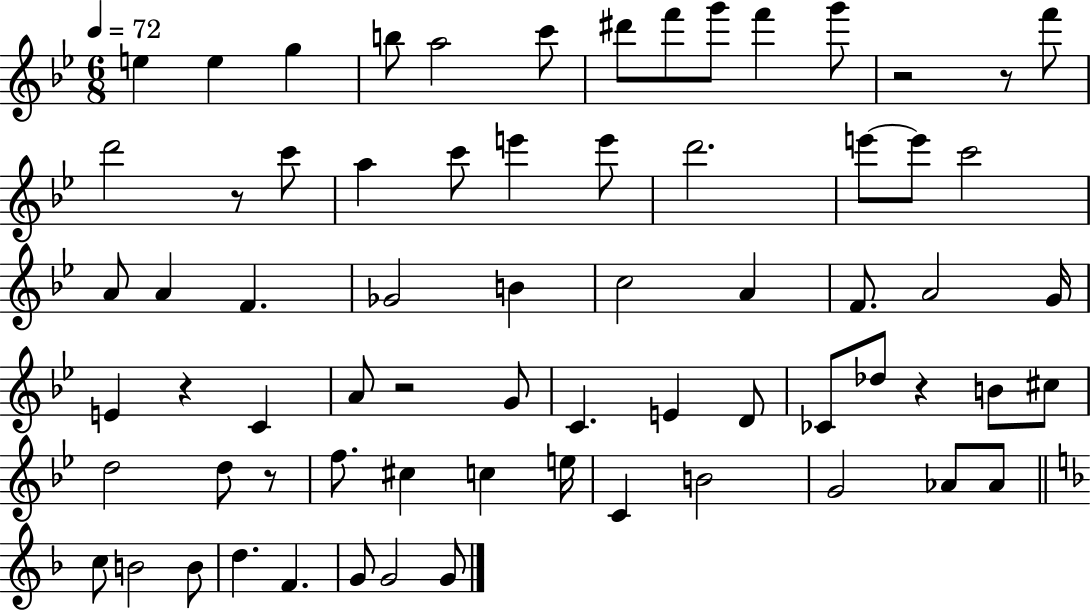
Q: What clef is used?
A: treble